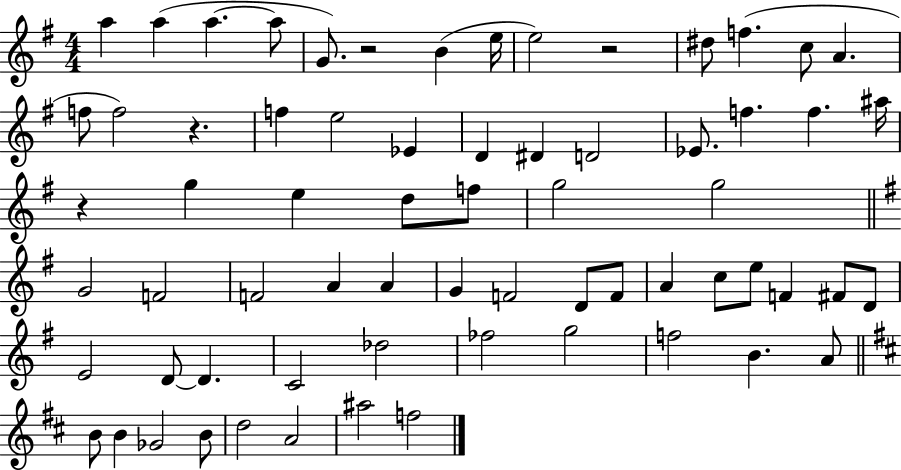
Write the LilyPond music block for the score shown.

{
  \clef treble
  \numericTimeSignature
  \time 4/4
  \key g \major
  a''4 a''4( a''4.~ a''8 | g'8.) r2 b'4( e''16 | e''2) r2 | dis''8 f''4.( c''8 a'4. | \break f''8 f''2) r4. | f''4 e''2 ees'4 | d'4 dis'4 d'2 | ees'8. f''4. f''4. ais''16 | \break r4 g''4 e''4 d''8 f''8 | g''2 g''2 | \bar "||" \break \key e \minor g'2 f'2 | f'2 a'4 a'4 | g'4 f'2 d'8 f'8 | a'4 c''8 e''8 f'4 fis'8 d'8 | \break e'2 d'8~ d'4. | c'2 des''2 | fes''2 g''2 | f''2 b'4. a'8 | \break \bar "||" \break \key d \major b'8 b'4 ges'2 b'8 | d''2 a'2 | ais''2 f''2 | \bar "|."
}